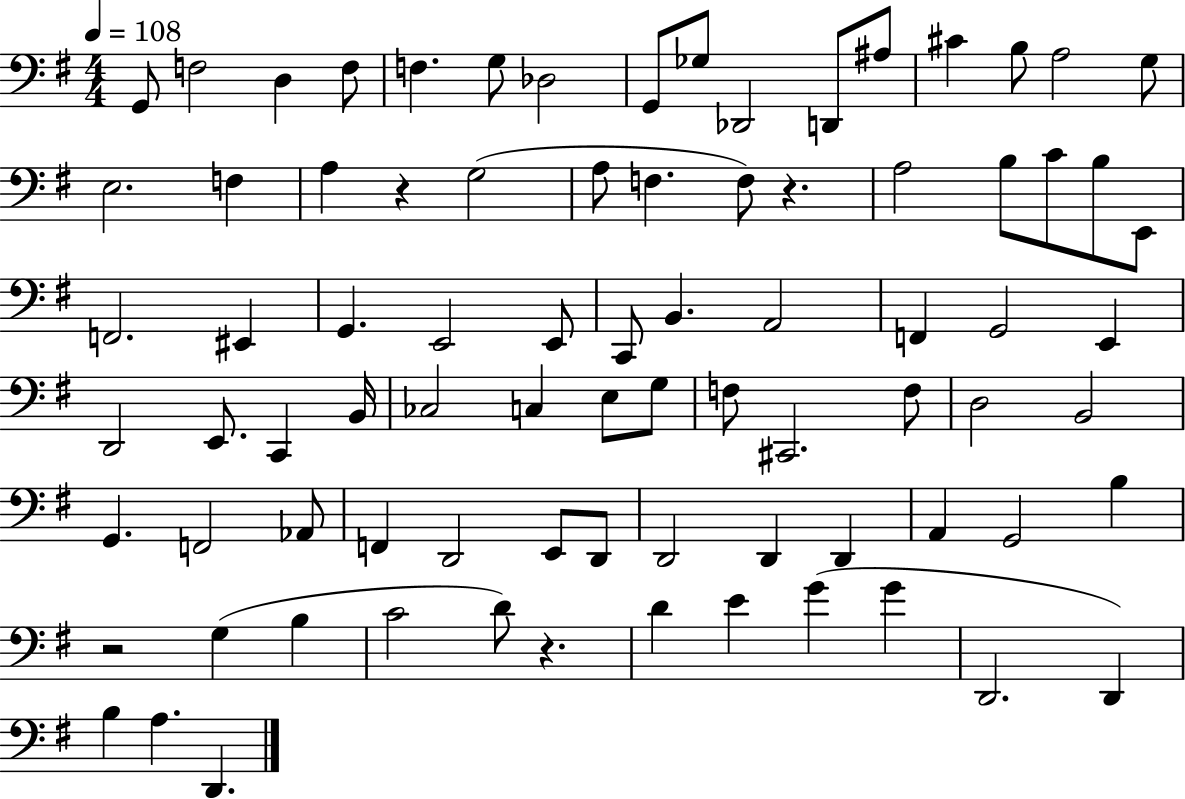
{
  \clef bass
  \numericTimeSignature
  \time 4/4
  \key g \major
  \tempo 4 = 108
  g,8 f2 d4 f8 | f4. g8 des2 | g,8 ges8 des,2 d,8 ais8 | cis'4 b8 a2 g8 | \break e2. f4 | a4 r4 g2( | a8 f4. f8) r4. | a2 b8 c'8 b8 e,8 | \break f,2. eis,4 | g,4. e,2 e,8 | c,8 b,4. a,2 | f,4 g,2 e,4 | \break d,2 e,8. c,4 b,16 | ces2 c4 e8 g8 | f8 cis,2. f8 | d2 b,2 | \break g,4. f,2 aes,8 | f,4 d,2 e,8 d,8 | d,2 d,4 d,4 | a,4 g,2 b4 | \break r2 g4( b4 | c'2 d'8) r4. | d'4 e'4 g'4( g'4 | d,2. d,4) | \break b4 a4. d,4. | \bar "|."
}